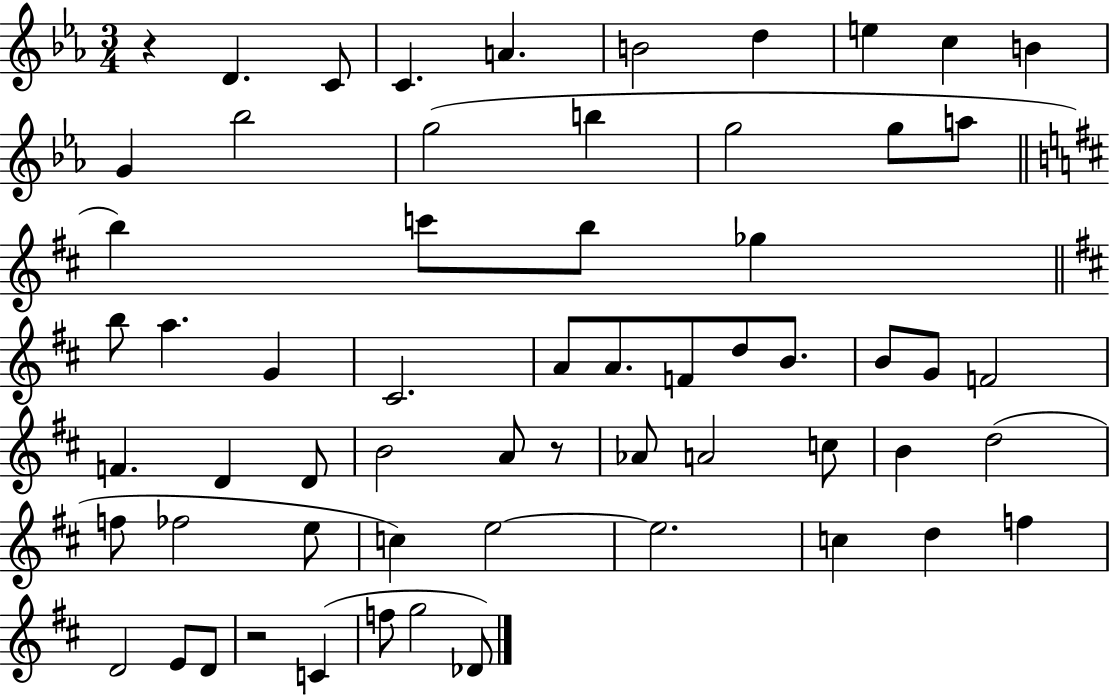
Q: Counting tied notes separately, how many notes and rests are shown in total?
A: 61